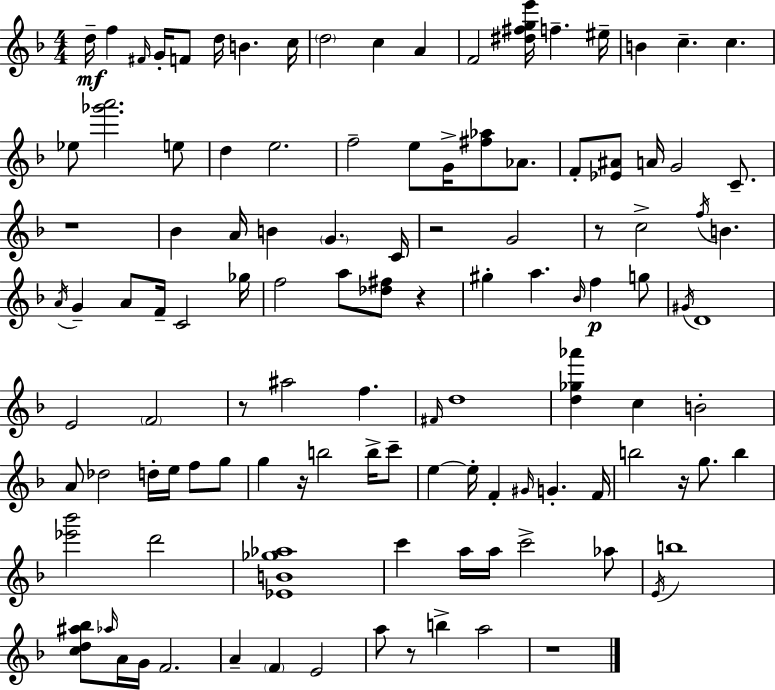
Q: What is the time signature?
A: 4/4